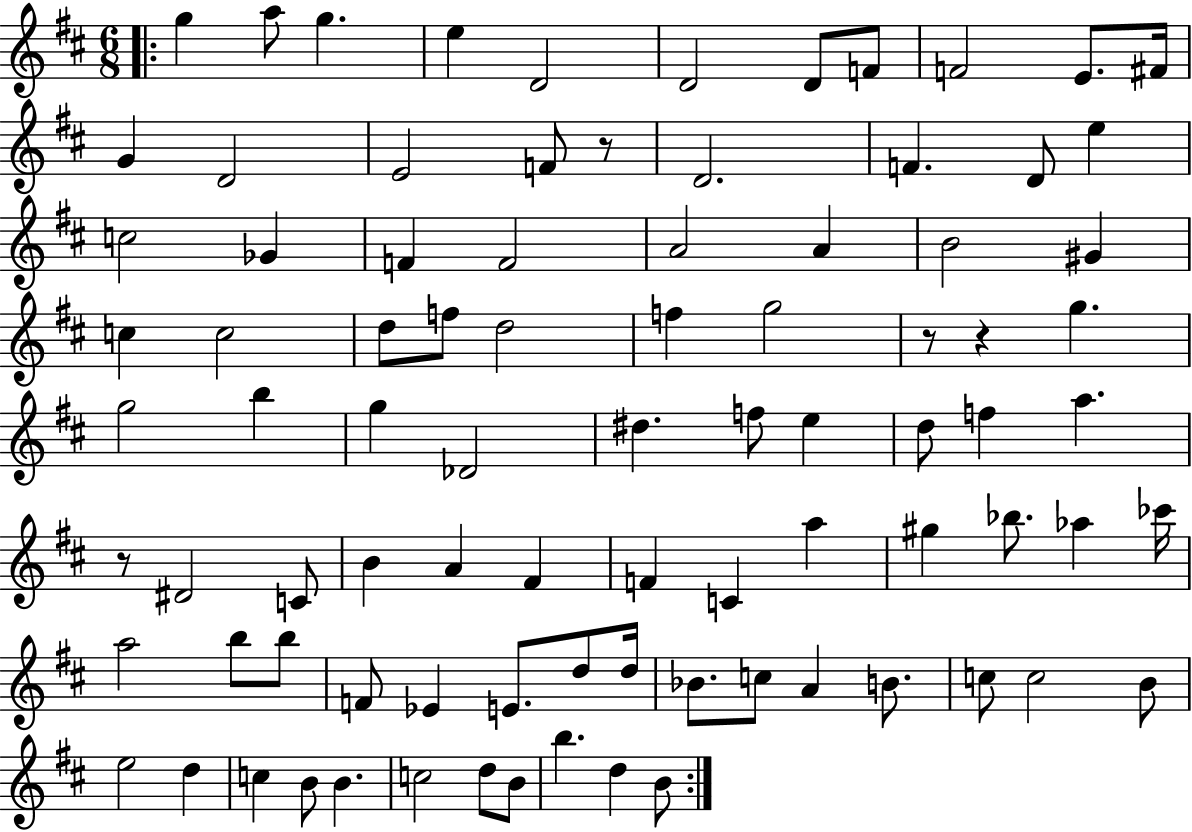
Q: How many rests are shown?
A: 4